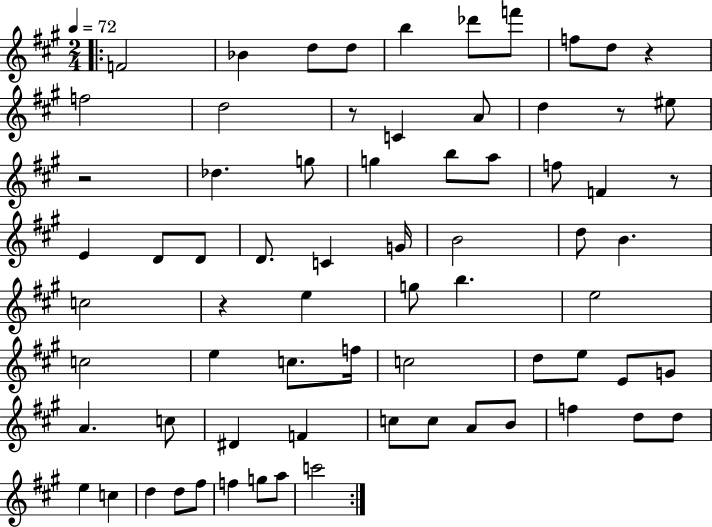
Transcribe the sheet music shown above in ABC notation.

X:1
T:
M:2/4
L:1/8
Q:1/4=72
K:A
|: =F4 | _B2 d d | b2 _d' =f' | =f d z2 |
=f4 | d4 | z =C2 A | d2 z ^e |
z4 | _d3 =g | =g2 b a | =f =F2 z |
E2 D D | D3/2 =C2 =G/2 | B4 | d B3 |
=c4 | z2 e2 | =g b3 | e4 |
=c4 | e2 =c3/2 =f/2 | =c4 | d e E =G |
A3 =c | ^D2 =F2 | =c =c A B | =f2 d d |
e2 =c2 | d2 d f | =f2 =g a | =c'4 :|